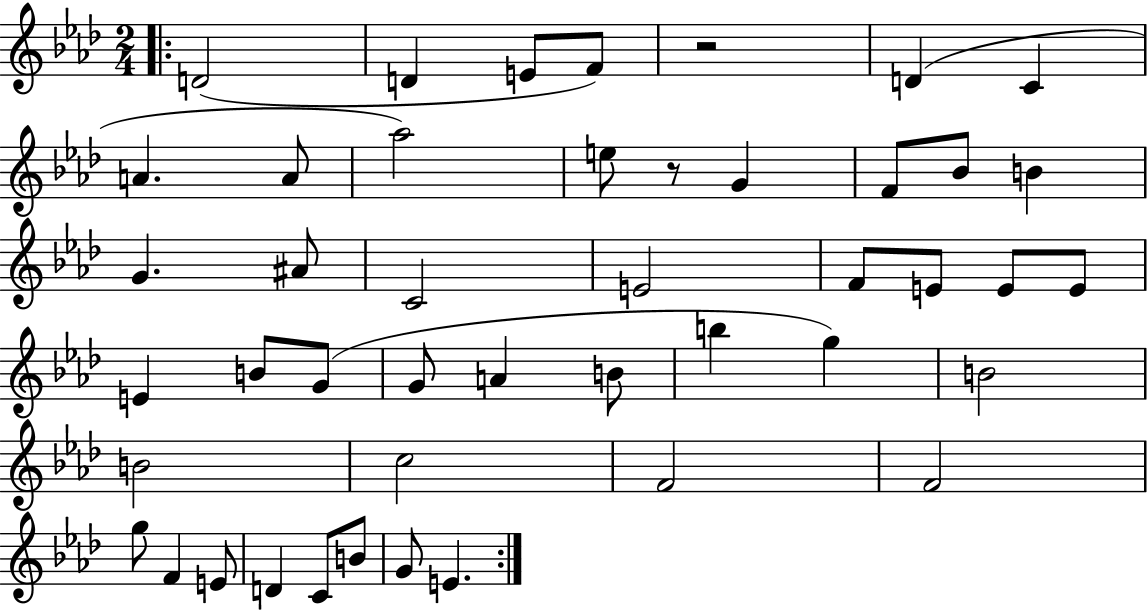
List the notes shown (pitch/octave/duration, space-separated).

D4/h D4/q E4/e F4/e R/h D4/q C4/q A4/q. A4/e Ab5/h E5/e R/e G4/q F4/e Bb4/e B4/q G4/q. A#4/e C4/h E4/h F4/e E4/e E4/e E4/e E4/q B4/e G4/e G4/e A4/q B4/e B5/q G5/q B4/h B4/h C5/h F4/h F4/h G5/e F4/q E4/e D4/q C4/e B4/e G4/e E4/q.